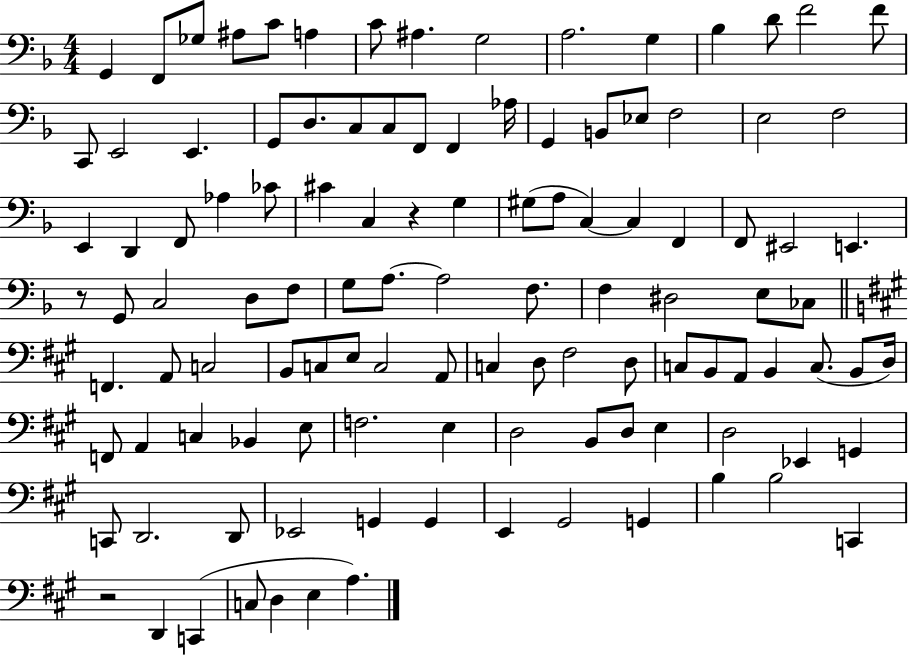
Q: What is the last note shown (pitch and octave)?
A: A3